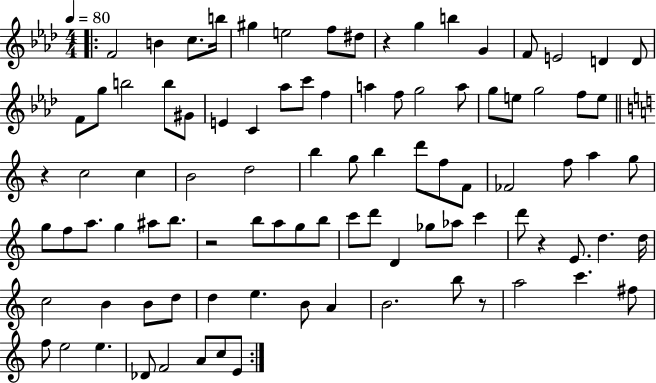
X:1
T:
M:4/4
L:1/8
Q:1/4=80
K:Ab
|: F4 =B2 c3/2 =b/2 | ^g2 =e4 f ^d | z2 g2 =b2 G2 | F =E4 =D2 =D |
F g =b4 =b ^G | =E2 C2 a c' f2 | =a2 f g4 =a | g =e g4 f =e ||
K:C
z2 c4 c2 | B4 d4 | b2 g b2 d' f F | _F4 =f a2 g |
g f a3/2 g2 ^a b3/2 | z4 b a g b | c' d' D2 _g _a c'2 | d' z2 E3/2 d3 d/2 |
c4 B2 B d | d2 e3 B A2 | B6 b z | a4 c'3 ^f |
f e4 e3 | _D F4 A c E :|